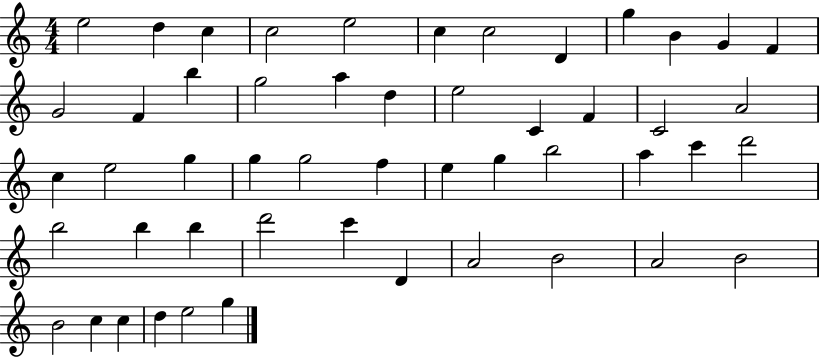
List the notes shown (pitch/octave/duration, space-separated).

E5/h D5/q C5/q C5/h E5/h C5/q C5/h D4/q G5/q B4/q G4/q F4/q G4/h F4/q B5/q G5/h A5/q D5/q E5/h C4/q F4/q C4/h A4/h C5/q E5/h G5/q G5/q G5/h F5/q E5/q G5/q B5/h A5/q C6/q D6/h B5/h B5/q B5/q D6/h C6/q D4/q A4/h B4/h A4/h B4/h B4/h C5/q C5/q D5/q E5/h G5/q